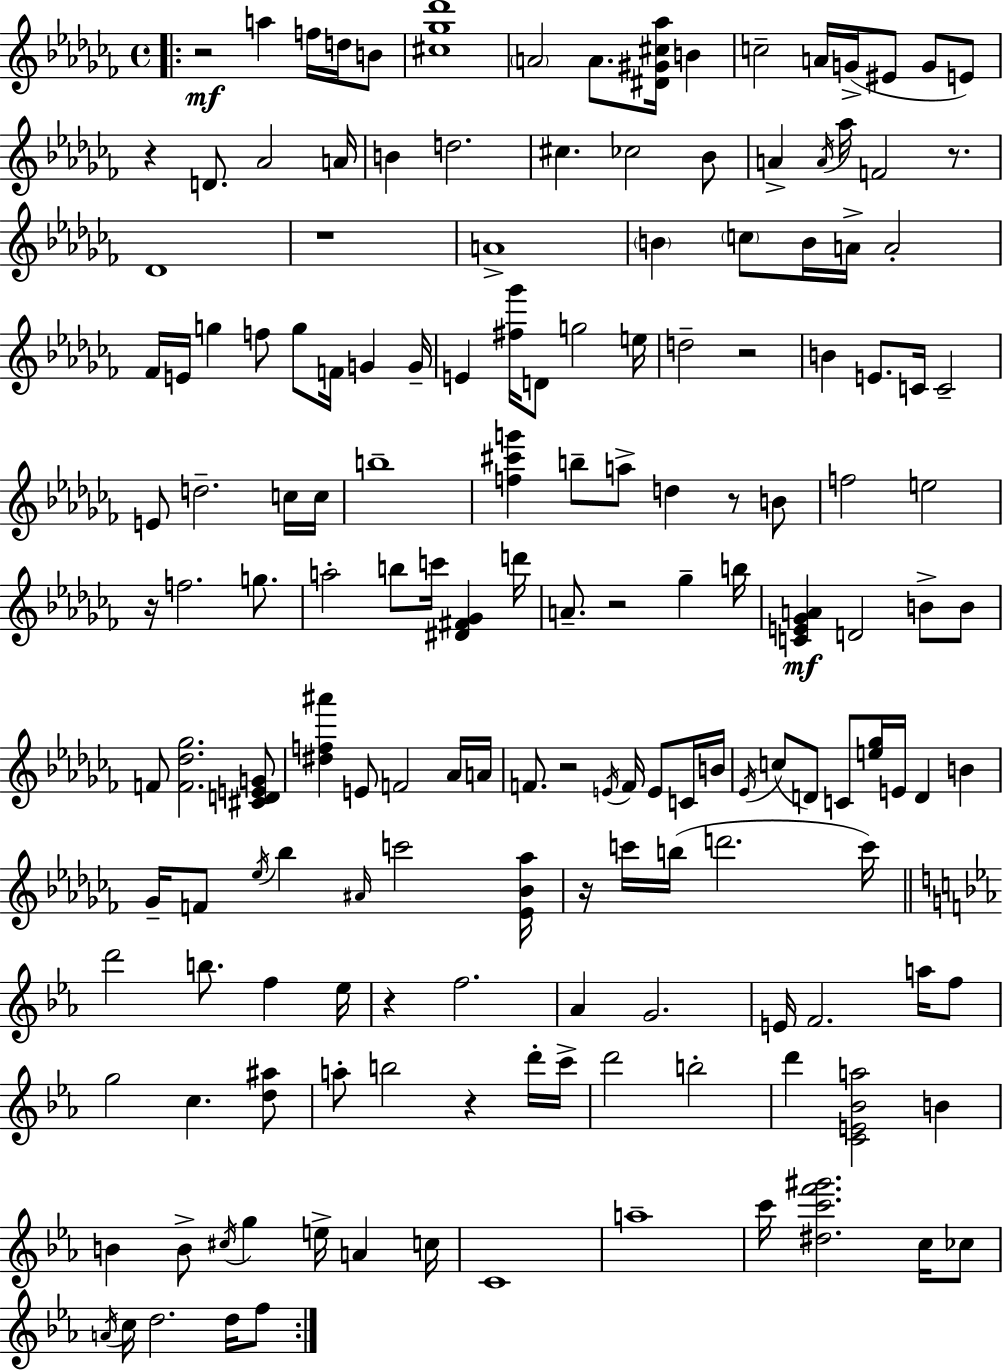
X:1
T:
M:C
L:1/8
K:Abm
|: !mf!z4 =a2 =f/2 =d/2 =B | [^cgd']8 | =A4 =A3/2 [^D^G^c_a]/2 =B2 | !tenuto!=c4 =A/2 (!accent!=G/2 ^E =G =E) |
z2 =D3/2 A4 =A/2 | =B2 =d6 | ^c3 _c4 B | !accent!=A2 {/=A/2} _a/2 =F4 z3/2 |
D8 | z8 | !accent!=A8 | =B2 =c =B/2 !accent!=A/2 .=A4 |
F/2 =E/2 =g2 =f =g =F/2 =G2 !tenuto!=G/2 | =E2 [^fg']/2 =D =g4 =e/2 | !tenuto!=d4 z4 | =B2 =E3/2 =C/2 !tenuto!=C4 |
=E !tenuto!=d6 =c/2 =c/2 | !tenuto!=b8 | [=f^c'=g']2 !tenuto!=b !accent!=a =d2 z =B | =f4 =e4 |
z/2 =f6 =g3/2 | .=a4 =b =c'/2 [^D^FG]2 =d'/2 | !tenuto!=A3/2 z4 !tenuto!g2 =b/2 | !mf![=C=EG=A]2 =D4 !accent!=B =B |
=F [=Fdg]6 [^C=D=E=G] | [^d=f^a']2 =E =F4 _A/2 =A/2 | =F3/2 z4 {/=E/2} =F/2 =E =C/2 =B/2 | {/E/2} (=c =D) =C [=eg]/2 =E/2 =D2 =B2 |
!tenuto!G/2 =F {/e/2} b2 {^A/2} =c'4 [EB_a]/2 | z/2 =c'/2 (=b/2 =d'6 =c'/2) ||
K:Eb
d'4 =b3/2 f2 e/2 | z2 f6 | A2 G6 | =E/2 F6 =a/2 f |
g4 c3 [d^a] | .=a =b4 z2 .d'/2 !accent!c'/2 | d'4 .=b4 | d'2 [C=EB=a]4 =B2 |
=B2 !accent!=B {/^c/2} g2 !accent!=e/2 =A2 =c/2 | C8 | !tenuto!=a8 | c'/2 [^dc'f'^g']6 c/2 _c |
{/=A/2} c/2 d6 d/2 f :|